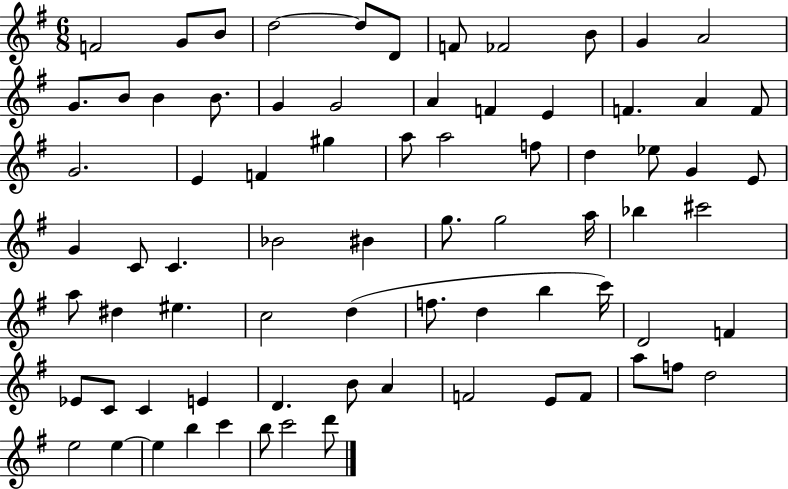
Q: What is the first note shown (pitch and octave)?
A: F4